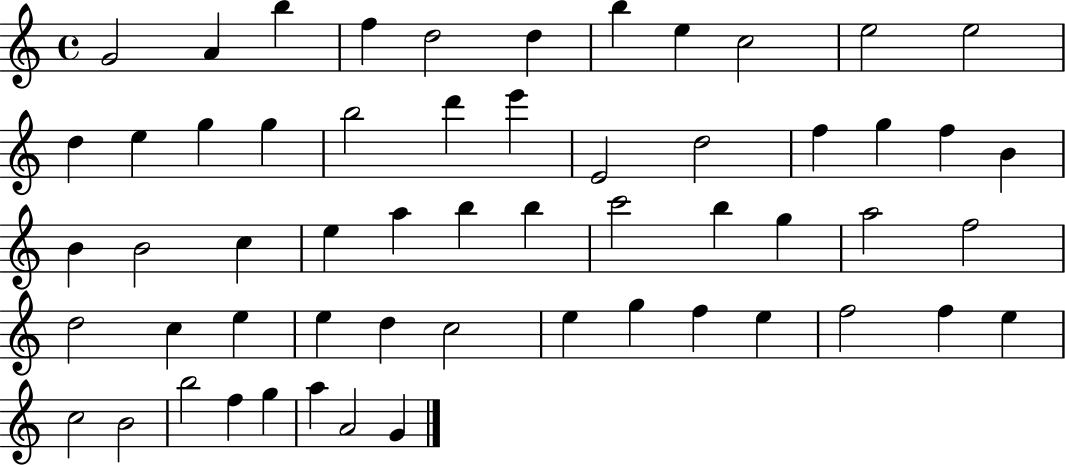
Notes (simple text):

G4/h A4/q B5/q F5/q D5/h D5/q B5/q E5/q C5/h E5/h E5/h D5/q E5/q G5/q G5/q B5/h D6/q E6/q E4/h D5/h F5/q G5/q F5/q B4/q B4/q B4/h C5/q E5/q A5/q B5/q B5/q C6/h B5/q G5/q A5/h F5/h D5/h C5/q E5/q E5/q D5/q C5/h E5/q G5/q F5/q E5/q F5/h F5/q E5/q C5/h B4/h B5/h F5/q G5/q A5/q A4/h G4/q